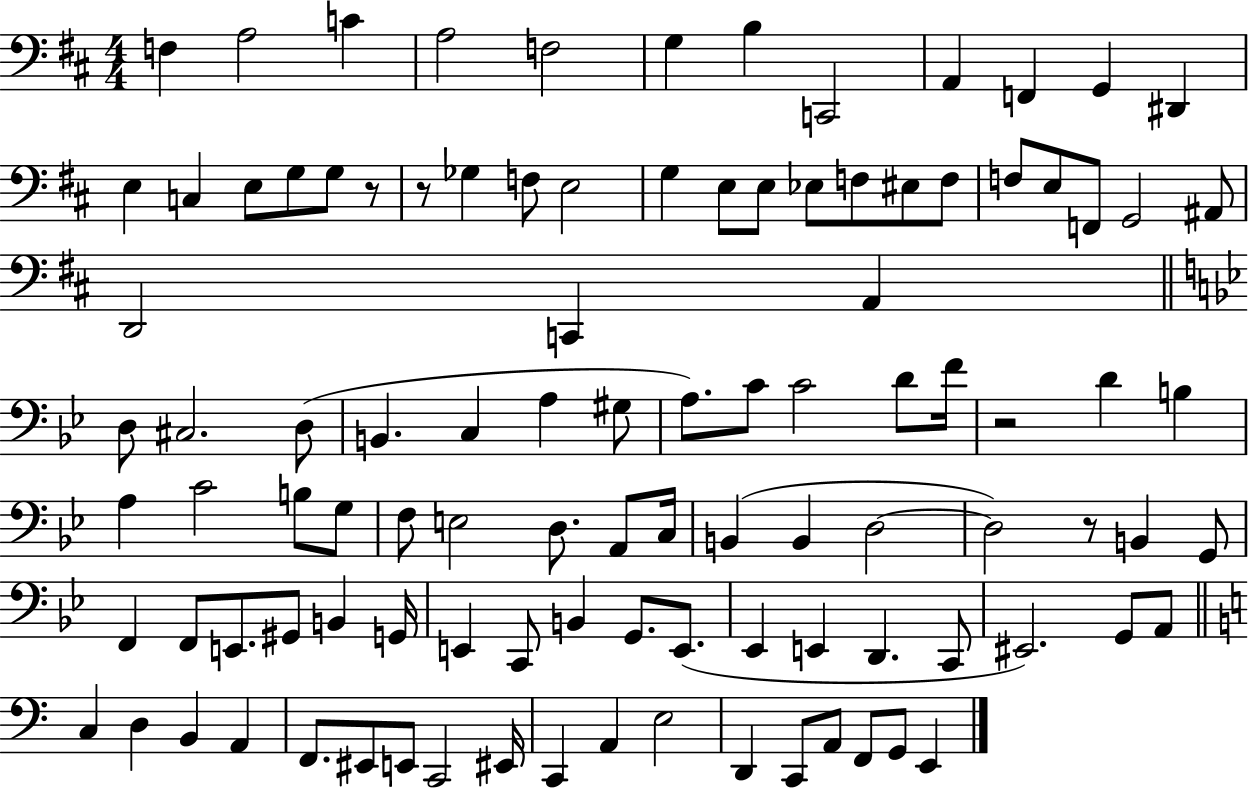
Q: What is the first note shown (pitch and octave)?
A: F3